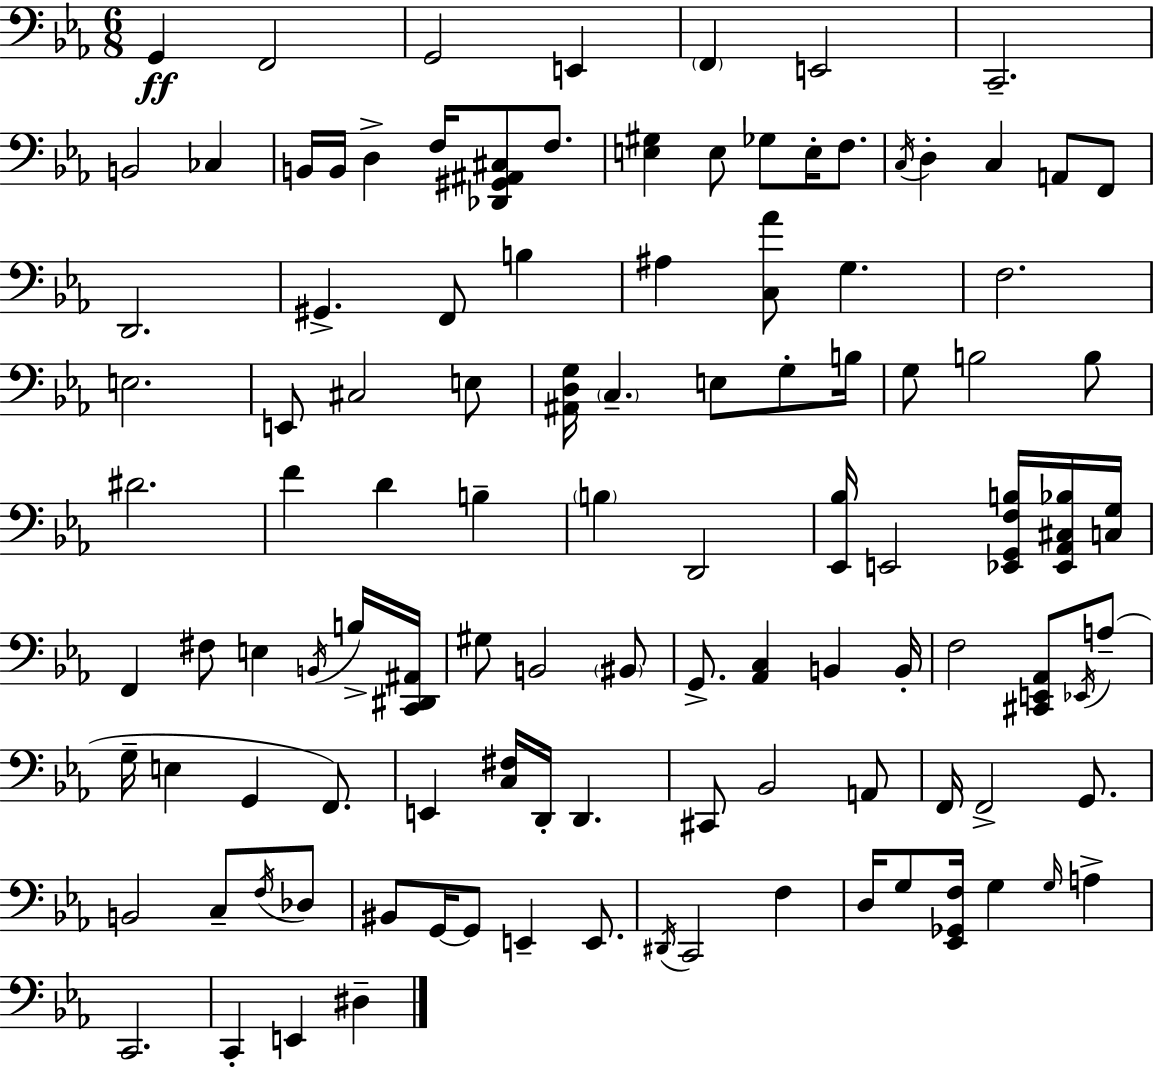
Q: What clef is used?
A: bass